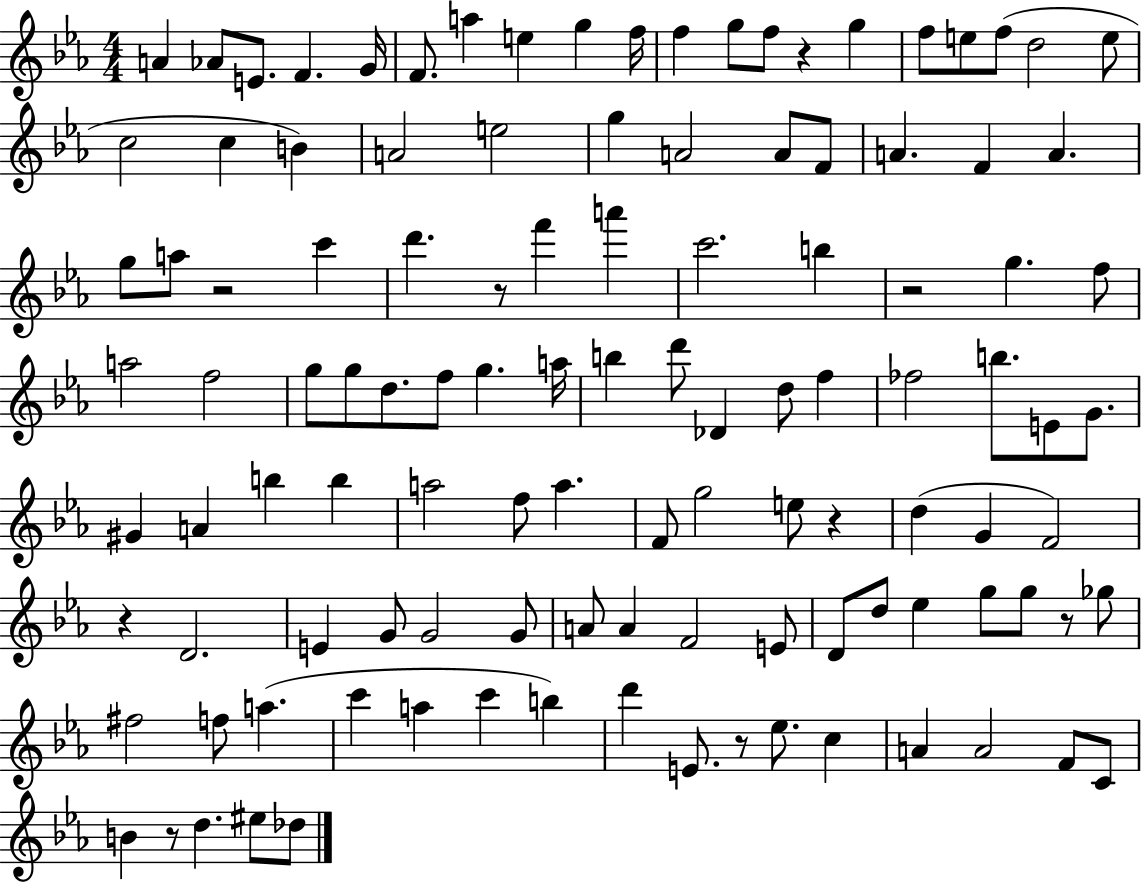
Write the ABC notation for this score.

X:1
T:
M:4/4
L:1/8
K:Eb
=A2 _A =E3/2 F3 G/2 | F3/2 =a2 =e2 g2 f/2 | f2 g f z2 g2 | f =e (f d4 =e |
c4 c2 =B2) | =A4 =e4 | g2 =A4 =A F | =A3 F2 =A3 |
g =a z4 c'2 | d'3 z f'2 =a'2 | c'6 =b2 | z4 g3 f |
=a4 f4 | g g d3/2 f g3 =a/2 | =b2 d' _D2 =d f2 | _f4 =b3/2 =E G3/2 |
^G2 =A2 =b2 =b2 | =a4 f =a3 | F g4 =e z2 | (d2 G2 F4) |
z2 D6 | =E2 G G4 G | =A =A2 F4 =E | D d e2 g g z _g |
^f4 =f (=a3 | c'2 =a2 c'2 =b2) | d'2 =E3/2 z _e3/2 c2 | =A2 =A4 F C |
=B2 z d3 ^e _d |]